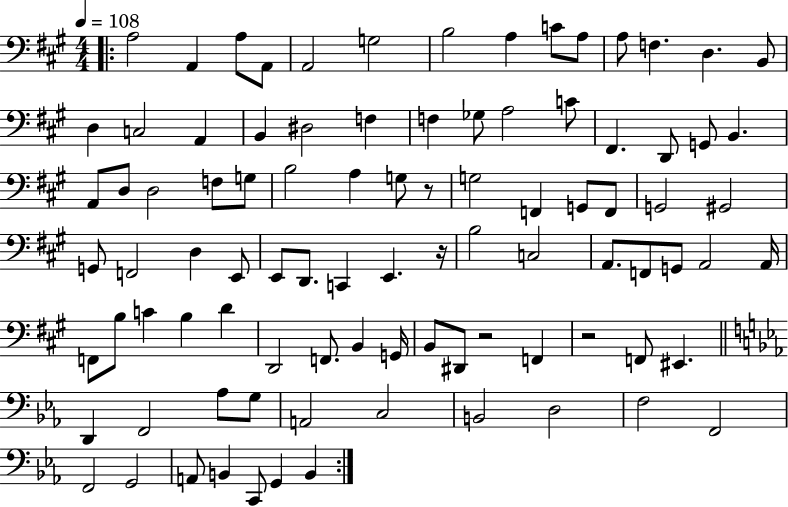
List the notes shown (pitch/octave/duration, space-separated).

A3/h A2/q A3/e A2/e A2/h G3/h B3/h A3/q C4/e A3/e A3/e F3/q. D3/q. B2/e D3/q C3/h A2/q B2/q D#3/h F3/q F3/q Gb3/e A3/h C4/e F#2/q. D2/e G2/e B2/q. A2/e D3/e D3/h F3/e G3/e B3/h A3/q G3/e R/e G3/h F2/q G2/e F2/e G2/h G#2/h G2/e F2/h D3/q E2/e E2/e D2/e. C2/q E2/q. R/s B3/h C3/h A2/e. F2/e G2/e A2/h A2/s F2/e B3/e C4/q B3/q D4/q D2/h F2/e. B2/q G2/s B2/e D#2/e R/h F2/q R/h F2/e E#2/q. D2/q F2/h Ab3/e G3/e A2/h C3/h B2/h D3/h F3/h F2/h F2/h G2/h A2/e B2/q C2/e G2/q B2/q